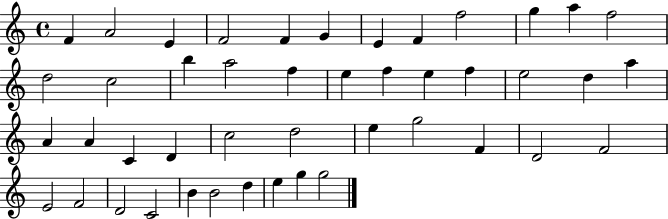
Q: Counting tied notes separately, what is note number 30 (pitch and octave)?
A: D5